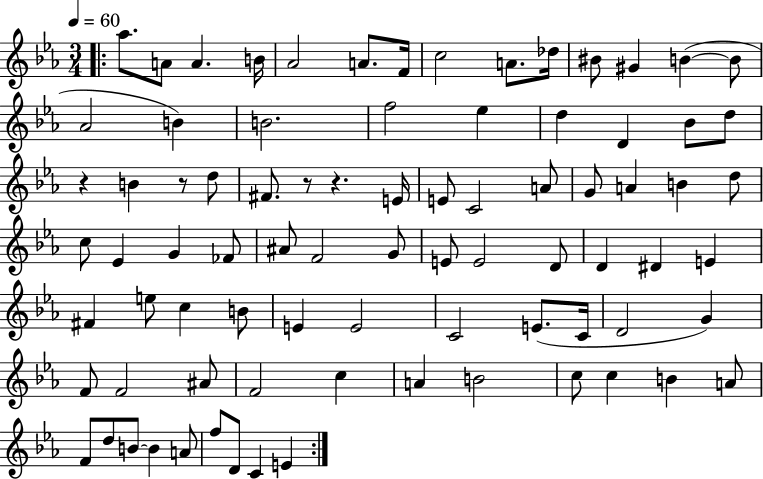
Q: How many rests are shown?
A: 4